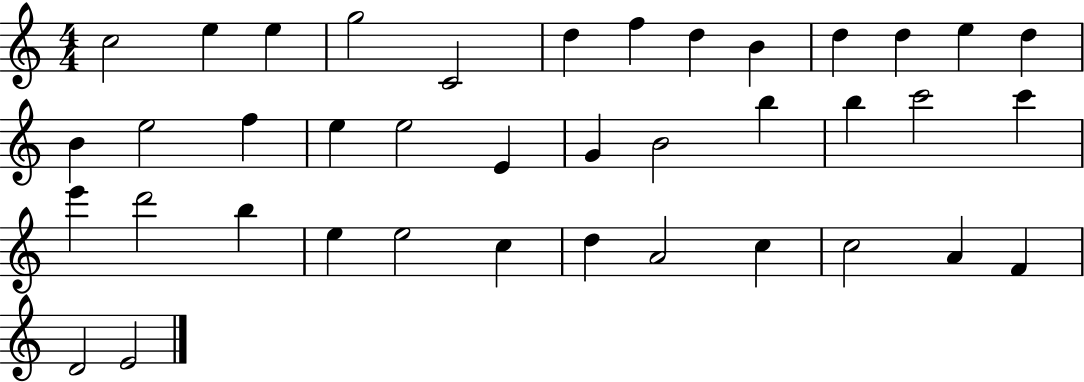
C5/h E5/q E5/q G5/h C4/h D5/q F5/q D5/q B4/q D5/q D5/q E5/q D5/q B4/q E5/h F5/q E5/q E5/h E4/q G4/q B4/h B5/q B5/q C6/h C6/q E6/q D6/h B5/q E5/q E5/h C5/q D5/q A4/h C5/q C5/h A4/q F4/q D4/h E4/h